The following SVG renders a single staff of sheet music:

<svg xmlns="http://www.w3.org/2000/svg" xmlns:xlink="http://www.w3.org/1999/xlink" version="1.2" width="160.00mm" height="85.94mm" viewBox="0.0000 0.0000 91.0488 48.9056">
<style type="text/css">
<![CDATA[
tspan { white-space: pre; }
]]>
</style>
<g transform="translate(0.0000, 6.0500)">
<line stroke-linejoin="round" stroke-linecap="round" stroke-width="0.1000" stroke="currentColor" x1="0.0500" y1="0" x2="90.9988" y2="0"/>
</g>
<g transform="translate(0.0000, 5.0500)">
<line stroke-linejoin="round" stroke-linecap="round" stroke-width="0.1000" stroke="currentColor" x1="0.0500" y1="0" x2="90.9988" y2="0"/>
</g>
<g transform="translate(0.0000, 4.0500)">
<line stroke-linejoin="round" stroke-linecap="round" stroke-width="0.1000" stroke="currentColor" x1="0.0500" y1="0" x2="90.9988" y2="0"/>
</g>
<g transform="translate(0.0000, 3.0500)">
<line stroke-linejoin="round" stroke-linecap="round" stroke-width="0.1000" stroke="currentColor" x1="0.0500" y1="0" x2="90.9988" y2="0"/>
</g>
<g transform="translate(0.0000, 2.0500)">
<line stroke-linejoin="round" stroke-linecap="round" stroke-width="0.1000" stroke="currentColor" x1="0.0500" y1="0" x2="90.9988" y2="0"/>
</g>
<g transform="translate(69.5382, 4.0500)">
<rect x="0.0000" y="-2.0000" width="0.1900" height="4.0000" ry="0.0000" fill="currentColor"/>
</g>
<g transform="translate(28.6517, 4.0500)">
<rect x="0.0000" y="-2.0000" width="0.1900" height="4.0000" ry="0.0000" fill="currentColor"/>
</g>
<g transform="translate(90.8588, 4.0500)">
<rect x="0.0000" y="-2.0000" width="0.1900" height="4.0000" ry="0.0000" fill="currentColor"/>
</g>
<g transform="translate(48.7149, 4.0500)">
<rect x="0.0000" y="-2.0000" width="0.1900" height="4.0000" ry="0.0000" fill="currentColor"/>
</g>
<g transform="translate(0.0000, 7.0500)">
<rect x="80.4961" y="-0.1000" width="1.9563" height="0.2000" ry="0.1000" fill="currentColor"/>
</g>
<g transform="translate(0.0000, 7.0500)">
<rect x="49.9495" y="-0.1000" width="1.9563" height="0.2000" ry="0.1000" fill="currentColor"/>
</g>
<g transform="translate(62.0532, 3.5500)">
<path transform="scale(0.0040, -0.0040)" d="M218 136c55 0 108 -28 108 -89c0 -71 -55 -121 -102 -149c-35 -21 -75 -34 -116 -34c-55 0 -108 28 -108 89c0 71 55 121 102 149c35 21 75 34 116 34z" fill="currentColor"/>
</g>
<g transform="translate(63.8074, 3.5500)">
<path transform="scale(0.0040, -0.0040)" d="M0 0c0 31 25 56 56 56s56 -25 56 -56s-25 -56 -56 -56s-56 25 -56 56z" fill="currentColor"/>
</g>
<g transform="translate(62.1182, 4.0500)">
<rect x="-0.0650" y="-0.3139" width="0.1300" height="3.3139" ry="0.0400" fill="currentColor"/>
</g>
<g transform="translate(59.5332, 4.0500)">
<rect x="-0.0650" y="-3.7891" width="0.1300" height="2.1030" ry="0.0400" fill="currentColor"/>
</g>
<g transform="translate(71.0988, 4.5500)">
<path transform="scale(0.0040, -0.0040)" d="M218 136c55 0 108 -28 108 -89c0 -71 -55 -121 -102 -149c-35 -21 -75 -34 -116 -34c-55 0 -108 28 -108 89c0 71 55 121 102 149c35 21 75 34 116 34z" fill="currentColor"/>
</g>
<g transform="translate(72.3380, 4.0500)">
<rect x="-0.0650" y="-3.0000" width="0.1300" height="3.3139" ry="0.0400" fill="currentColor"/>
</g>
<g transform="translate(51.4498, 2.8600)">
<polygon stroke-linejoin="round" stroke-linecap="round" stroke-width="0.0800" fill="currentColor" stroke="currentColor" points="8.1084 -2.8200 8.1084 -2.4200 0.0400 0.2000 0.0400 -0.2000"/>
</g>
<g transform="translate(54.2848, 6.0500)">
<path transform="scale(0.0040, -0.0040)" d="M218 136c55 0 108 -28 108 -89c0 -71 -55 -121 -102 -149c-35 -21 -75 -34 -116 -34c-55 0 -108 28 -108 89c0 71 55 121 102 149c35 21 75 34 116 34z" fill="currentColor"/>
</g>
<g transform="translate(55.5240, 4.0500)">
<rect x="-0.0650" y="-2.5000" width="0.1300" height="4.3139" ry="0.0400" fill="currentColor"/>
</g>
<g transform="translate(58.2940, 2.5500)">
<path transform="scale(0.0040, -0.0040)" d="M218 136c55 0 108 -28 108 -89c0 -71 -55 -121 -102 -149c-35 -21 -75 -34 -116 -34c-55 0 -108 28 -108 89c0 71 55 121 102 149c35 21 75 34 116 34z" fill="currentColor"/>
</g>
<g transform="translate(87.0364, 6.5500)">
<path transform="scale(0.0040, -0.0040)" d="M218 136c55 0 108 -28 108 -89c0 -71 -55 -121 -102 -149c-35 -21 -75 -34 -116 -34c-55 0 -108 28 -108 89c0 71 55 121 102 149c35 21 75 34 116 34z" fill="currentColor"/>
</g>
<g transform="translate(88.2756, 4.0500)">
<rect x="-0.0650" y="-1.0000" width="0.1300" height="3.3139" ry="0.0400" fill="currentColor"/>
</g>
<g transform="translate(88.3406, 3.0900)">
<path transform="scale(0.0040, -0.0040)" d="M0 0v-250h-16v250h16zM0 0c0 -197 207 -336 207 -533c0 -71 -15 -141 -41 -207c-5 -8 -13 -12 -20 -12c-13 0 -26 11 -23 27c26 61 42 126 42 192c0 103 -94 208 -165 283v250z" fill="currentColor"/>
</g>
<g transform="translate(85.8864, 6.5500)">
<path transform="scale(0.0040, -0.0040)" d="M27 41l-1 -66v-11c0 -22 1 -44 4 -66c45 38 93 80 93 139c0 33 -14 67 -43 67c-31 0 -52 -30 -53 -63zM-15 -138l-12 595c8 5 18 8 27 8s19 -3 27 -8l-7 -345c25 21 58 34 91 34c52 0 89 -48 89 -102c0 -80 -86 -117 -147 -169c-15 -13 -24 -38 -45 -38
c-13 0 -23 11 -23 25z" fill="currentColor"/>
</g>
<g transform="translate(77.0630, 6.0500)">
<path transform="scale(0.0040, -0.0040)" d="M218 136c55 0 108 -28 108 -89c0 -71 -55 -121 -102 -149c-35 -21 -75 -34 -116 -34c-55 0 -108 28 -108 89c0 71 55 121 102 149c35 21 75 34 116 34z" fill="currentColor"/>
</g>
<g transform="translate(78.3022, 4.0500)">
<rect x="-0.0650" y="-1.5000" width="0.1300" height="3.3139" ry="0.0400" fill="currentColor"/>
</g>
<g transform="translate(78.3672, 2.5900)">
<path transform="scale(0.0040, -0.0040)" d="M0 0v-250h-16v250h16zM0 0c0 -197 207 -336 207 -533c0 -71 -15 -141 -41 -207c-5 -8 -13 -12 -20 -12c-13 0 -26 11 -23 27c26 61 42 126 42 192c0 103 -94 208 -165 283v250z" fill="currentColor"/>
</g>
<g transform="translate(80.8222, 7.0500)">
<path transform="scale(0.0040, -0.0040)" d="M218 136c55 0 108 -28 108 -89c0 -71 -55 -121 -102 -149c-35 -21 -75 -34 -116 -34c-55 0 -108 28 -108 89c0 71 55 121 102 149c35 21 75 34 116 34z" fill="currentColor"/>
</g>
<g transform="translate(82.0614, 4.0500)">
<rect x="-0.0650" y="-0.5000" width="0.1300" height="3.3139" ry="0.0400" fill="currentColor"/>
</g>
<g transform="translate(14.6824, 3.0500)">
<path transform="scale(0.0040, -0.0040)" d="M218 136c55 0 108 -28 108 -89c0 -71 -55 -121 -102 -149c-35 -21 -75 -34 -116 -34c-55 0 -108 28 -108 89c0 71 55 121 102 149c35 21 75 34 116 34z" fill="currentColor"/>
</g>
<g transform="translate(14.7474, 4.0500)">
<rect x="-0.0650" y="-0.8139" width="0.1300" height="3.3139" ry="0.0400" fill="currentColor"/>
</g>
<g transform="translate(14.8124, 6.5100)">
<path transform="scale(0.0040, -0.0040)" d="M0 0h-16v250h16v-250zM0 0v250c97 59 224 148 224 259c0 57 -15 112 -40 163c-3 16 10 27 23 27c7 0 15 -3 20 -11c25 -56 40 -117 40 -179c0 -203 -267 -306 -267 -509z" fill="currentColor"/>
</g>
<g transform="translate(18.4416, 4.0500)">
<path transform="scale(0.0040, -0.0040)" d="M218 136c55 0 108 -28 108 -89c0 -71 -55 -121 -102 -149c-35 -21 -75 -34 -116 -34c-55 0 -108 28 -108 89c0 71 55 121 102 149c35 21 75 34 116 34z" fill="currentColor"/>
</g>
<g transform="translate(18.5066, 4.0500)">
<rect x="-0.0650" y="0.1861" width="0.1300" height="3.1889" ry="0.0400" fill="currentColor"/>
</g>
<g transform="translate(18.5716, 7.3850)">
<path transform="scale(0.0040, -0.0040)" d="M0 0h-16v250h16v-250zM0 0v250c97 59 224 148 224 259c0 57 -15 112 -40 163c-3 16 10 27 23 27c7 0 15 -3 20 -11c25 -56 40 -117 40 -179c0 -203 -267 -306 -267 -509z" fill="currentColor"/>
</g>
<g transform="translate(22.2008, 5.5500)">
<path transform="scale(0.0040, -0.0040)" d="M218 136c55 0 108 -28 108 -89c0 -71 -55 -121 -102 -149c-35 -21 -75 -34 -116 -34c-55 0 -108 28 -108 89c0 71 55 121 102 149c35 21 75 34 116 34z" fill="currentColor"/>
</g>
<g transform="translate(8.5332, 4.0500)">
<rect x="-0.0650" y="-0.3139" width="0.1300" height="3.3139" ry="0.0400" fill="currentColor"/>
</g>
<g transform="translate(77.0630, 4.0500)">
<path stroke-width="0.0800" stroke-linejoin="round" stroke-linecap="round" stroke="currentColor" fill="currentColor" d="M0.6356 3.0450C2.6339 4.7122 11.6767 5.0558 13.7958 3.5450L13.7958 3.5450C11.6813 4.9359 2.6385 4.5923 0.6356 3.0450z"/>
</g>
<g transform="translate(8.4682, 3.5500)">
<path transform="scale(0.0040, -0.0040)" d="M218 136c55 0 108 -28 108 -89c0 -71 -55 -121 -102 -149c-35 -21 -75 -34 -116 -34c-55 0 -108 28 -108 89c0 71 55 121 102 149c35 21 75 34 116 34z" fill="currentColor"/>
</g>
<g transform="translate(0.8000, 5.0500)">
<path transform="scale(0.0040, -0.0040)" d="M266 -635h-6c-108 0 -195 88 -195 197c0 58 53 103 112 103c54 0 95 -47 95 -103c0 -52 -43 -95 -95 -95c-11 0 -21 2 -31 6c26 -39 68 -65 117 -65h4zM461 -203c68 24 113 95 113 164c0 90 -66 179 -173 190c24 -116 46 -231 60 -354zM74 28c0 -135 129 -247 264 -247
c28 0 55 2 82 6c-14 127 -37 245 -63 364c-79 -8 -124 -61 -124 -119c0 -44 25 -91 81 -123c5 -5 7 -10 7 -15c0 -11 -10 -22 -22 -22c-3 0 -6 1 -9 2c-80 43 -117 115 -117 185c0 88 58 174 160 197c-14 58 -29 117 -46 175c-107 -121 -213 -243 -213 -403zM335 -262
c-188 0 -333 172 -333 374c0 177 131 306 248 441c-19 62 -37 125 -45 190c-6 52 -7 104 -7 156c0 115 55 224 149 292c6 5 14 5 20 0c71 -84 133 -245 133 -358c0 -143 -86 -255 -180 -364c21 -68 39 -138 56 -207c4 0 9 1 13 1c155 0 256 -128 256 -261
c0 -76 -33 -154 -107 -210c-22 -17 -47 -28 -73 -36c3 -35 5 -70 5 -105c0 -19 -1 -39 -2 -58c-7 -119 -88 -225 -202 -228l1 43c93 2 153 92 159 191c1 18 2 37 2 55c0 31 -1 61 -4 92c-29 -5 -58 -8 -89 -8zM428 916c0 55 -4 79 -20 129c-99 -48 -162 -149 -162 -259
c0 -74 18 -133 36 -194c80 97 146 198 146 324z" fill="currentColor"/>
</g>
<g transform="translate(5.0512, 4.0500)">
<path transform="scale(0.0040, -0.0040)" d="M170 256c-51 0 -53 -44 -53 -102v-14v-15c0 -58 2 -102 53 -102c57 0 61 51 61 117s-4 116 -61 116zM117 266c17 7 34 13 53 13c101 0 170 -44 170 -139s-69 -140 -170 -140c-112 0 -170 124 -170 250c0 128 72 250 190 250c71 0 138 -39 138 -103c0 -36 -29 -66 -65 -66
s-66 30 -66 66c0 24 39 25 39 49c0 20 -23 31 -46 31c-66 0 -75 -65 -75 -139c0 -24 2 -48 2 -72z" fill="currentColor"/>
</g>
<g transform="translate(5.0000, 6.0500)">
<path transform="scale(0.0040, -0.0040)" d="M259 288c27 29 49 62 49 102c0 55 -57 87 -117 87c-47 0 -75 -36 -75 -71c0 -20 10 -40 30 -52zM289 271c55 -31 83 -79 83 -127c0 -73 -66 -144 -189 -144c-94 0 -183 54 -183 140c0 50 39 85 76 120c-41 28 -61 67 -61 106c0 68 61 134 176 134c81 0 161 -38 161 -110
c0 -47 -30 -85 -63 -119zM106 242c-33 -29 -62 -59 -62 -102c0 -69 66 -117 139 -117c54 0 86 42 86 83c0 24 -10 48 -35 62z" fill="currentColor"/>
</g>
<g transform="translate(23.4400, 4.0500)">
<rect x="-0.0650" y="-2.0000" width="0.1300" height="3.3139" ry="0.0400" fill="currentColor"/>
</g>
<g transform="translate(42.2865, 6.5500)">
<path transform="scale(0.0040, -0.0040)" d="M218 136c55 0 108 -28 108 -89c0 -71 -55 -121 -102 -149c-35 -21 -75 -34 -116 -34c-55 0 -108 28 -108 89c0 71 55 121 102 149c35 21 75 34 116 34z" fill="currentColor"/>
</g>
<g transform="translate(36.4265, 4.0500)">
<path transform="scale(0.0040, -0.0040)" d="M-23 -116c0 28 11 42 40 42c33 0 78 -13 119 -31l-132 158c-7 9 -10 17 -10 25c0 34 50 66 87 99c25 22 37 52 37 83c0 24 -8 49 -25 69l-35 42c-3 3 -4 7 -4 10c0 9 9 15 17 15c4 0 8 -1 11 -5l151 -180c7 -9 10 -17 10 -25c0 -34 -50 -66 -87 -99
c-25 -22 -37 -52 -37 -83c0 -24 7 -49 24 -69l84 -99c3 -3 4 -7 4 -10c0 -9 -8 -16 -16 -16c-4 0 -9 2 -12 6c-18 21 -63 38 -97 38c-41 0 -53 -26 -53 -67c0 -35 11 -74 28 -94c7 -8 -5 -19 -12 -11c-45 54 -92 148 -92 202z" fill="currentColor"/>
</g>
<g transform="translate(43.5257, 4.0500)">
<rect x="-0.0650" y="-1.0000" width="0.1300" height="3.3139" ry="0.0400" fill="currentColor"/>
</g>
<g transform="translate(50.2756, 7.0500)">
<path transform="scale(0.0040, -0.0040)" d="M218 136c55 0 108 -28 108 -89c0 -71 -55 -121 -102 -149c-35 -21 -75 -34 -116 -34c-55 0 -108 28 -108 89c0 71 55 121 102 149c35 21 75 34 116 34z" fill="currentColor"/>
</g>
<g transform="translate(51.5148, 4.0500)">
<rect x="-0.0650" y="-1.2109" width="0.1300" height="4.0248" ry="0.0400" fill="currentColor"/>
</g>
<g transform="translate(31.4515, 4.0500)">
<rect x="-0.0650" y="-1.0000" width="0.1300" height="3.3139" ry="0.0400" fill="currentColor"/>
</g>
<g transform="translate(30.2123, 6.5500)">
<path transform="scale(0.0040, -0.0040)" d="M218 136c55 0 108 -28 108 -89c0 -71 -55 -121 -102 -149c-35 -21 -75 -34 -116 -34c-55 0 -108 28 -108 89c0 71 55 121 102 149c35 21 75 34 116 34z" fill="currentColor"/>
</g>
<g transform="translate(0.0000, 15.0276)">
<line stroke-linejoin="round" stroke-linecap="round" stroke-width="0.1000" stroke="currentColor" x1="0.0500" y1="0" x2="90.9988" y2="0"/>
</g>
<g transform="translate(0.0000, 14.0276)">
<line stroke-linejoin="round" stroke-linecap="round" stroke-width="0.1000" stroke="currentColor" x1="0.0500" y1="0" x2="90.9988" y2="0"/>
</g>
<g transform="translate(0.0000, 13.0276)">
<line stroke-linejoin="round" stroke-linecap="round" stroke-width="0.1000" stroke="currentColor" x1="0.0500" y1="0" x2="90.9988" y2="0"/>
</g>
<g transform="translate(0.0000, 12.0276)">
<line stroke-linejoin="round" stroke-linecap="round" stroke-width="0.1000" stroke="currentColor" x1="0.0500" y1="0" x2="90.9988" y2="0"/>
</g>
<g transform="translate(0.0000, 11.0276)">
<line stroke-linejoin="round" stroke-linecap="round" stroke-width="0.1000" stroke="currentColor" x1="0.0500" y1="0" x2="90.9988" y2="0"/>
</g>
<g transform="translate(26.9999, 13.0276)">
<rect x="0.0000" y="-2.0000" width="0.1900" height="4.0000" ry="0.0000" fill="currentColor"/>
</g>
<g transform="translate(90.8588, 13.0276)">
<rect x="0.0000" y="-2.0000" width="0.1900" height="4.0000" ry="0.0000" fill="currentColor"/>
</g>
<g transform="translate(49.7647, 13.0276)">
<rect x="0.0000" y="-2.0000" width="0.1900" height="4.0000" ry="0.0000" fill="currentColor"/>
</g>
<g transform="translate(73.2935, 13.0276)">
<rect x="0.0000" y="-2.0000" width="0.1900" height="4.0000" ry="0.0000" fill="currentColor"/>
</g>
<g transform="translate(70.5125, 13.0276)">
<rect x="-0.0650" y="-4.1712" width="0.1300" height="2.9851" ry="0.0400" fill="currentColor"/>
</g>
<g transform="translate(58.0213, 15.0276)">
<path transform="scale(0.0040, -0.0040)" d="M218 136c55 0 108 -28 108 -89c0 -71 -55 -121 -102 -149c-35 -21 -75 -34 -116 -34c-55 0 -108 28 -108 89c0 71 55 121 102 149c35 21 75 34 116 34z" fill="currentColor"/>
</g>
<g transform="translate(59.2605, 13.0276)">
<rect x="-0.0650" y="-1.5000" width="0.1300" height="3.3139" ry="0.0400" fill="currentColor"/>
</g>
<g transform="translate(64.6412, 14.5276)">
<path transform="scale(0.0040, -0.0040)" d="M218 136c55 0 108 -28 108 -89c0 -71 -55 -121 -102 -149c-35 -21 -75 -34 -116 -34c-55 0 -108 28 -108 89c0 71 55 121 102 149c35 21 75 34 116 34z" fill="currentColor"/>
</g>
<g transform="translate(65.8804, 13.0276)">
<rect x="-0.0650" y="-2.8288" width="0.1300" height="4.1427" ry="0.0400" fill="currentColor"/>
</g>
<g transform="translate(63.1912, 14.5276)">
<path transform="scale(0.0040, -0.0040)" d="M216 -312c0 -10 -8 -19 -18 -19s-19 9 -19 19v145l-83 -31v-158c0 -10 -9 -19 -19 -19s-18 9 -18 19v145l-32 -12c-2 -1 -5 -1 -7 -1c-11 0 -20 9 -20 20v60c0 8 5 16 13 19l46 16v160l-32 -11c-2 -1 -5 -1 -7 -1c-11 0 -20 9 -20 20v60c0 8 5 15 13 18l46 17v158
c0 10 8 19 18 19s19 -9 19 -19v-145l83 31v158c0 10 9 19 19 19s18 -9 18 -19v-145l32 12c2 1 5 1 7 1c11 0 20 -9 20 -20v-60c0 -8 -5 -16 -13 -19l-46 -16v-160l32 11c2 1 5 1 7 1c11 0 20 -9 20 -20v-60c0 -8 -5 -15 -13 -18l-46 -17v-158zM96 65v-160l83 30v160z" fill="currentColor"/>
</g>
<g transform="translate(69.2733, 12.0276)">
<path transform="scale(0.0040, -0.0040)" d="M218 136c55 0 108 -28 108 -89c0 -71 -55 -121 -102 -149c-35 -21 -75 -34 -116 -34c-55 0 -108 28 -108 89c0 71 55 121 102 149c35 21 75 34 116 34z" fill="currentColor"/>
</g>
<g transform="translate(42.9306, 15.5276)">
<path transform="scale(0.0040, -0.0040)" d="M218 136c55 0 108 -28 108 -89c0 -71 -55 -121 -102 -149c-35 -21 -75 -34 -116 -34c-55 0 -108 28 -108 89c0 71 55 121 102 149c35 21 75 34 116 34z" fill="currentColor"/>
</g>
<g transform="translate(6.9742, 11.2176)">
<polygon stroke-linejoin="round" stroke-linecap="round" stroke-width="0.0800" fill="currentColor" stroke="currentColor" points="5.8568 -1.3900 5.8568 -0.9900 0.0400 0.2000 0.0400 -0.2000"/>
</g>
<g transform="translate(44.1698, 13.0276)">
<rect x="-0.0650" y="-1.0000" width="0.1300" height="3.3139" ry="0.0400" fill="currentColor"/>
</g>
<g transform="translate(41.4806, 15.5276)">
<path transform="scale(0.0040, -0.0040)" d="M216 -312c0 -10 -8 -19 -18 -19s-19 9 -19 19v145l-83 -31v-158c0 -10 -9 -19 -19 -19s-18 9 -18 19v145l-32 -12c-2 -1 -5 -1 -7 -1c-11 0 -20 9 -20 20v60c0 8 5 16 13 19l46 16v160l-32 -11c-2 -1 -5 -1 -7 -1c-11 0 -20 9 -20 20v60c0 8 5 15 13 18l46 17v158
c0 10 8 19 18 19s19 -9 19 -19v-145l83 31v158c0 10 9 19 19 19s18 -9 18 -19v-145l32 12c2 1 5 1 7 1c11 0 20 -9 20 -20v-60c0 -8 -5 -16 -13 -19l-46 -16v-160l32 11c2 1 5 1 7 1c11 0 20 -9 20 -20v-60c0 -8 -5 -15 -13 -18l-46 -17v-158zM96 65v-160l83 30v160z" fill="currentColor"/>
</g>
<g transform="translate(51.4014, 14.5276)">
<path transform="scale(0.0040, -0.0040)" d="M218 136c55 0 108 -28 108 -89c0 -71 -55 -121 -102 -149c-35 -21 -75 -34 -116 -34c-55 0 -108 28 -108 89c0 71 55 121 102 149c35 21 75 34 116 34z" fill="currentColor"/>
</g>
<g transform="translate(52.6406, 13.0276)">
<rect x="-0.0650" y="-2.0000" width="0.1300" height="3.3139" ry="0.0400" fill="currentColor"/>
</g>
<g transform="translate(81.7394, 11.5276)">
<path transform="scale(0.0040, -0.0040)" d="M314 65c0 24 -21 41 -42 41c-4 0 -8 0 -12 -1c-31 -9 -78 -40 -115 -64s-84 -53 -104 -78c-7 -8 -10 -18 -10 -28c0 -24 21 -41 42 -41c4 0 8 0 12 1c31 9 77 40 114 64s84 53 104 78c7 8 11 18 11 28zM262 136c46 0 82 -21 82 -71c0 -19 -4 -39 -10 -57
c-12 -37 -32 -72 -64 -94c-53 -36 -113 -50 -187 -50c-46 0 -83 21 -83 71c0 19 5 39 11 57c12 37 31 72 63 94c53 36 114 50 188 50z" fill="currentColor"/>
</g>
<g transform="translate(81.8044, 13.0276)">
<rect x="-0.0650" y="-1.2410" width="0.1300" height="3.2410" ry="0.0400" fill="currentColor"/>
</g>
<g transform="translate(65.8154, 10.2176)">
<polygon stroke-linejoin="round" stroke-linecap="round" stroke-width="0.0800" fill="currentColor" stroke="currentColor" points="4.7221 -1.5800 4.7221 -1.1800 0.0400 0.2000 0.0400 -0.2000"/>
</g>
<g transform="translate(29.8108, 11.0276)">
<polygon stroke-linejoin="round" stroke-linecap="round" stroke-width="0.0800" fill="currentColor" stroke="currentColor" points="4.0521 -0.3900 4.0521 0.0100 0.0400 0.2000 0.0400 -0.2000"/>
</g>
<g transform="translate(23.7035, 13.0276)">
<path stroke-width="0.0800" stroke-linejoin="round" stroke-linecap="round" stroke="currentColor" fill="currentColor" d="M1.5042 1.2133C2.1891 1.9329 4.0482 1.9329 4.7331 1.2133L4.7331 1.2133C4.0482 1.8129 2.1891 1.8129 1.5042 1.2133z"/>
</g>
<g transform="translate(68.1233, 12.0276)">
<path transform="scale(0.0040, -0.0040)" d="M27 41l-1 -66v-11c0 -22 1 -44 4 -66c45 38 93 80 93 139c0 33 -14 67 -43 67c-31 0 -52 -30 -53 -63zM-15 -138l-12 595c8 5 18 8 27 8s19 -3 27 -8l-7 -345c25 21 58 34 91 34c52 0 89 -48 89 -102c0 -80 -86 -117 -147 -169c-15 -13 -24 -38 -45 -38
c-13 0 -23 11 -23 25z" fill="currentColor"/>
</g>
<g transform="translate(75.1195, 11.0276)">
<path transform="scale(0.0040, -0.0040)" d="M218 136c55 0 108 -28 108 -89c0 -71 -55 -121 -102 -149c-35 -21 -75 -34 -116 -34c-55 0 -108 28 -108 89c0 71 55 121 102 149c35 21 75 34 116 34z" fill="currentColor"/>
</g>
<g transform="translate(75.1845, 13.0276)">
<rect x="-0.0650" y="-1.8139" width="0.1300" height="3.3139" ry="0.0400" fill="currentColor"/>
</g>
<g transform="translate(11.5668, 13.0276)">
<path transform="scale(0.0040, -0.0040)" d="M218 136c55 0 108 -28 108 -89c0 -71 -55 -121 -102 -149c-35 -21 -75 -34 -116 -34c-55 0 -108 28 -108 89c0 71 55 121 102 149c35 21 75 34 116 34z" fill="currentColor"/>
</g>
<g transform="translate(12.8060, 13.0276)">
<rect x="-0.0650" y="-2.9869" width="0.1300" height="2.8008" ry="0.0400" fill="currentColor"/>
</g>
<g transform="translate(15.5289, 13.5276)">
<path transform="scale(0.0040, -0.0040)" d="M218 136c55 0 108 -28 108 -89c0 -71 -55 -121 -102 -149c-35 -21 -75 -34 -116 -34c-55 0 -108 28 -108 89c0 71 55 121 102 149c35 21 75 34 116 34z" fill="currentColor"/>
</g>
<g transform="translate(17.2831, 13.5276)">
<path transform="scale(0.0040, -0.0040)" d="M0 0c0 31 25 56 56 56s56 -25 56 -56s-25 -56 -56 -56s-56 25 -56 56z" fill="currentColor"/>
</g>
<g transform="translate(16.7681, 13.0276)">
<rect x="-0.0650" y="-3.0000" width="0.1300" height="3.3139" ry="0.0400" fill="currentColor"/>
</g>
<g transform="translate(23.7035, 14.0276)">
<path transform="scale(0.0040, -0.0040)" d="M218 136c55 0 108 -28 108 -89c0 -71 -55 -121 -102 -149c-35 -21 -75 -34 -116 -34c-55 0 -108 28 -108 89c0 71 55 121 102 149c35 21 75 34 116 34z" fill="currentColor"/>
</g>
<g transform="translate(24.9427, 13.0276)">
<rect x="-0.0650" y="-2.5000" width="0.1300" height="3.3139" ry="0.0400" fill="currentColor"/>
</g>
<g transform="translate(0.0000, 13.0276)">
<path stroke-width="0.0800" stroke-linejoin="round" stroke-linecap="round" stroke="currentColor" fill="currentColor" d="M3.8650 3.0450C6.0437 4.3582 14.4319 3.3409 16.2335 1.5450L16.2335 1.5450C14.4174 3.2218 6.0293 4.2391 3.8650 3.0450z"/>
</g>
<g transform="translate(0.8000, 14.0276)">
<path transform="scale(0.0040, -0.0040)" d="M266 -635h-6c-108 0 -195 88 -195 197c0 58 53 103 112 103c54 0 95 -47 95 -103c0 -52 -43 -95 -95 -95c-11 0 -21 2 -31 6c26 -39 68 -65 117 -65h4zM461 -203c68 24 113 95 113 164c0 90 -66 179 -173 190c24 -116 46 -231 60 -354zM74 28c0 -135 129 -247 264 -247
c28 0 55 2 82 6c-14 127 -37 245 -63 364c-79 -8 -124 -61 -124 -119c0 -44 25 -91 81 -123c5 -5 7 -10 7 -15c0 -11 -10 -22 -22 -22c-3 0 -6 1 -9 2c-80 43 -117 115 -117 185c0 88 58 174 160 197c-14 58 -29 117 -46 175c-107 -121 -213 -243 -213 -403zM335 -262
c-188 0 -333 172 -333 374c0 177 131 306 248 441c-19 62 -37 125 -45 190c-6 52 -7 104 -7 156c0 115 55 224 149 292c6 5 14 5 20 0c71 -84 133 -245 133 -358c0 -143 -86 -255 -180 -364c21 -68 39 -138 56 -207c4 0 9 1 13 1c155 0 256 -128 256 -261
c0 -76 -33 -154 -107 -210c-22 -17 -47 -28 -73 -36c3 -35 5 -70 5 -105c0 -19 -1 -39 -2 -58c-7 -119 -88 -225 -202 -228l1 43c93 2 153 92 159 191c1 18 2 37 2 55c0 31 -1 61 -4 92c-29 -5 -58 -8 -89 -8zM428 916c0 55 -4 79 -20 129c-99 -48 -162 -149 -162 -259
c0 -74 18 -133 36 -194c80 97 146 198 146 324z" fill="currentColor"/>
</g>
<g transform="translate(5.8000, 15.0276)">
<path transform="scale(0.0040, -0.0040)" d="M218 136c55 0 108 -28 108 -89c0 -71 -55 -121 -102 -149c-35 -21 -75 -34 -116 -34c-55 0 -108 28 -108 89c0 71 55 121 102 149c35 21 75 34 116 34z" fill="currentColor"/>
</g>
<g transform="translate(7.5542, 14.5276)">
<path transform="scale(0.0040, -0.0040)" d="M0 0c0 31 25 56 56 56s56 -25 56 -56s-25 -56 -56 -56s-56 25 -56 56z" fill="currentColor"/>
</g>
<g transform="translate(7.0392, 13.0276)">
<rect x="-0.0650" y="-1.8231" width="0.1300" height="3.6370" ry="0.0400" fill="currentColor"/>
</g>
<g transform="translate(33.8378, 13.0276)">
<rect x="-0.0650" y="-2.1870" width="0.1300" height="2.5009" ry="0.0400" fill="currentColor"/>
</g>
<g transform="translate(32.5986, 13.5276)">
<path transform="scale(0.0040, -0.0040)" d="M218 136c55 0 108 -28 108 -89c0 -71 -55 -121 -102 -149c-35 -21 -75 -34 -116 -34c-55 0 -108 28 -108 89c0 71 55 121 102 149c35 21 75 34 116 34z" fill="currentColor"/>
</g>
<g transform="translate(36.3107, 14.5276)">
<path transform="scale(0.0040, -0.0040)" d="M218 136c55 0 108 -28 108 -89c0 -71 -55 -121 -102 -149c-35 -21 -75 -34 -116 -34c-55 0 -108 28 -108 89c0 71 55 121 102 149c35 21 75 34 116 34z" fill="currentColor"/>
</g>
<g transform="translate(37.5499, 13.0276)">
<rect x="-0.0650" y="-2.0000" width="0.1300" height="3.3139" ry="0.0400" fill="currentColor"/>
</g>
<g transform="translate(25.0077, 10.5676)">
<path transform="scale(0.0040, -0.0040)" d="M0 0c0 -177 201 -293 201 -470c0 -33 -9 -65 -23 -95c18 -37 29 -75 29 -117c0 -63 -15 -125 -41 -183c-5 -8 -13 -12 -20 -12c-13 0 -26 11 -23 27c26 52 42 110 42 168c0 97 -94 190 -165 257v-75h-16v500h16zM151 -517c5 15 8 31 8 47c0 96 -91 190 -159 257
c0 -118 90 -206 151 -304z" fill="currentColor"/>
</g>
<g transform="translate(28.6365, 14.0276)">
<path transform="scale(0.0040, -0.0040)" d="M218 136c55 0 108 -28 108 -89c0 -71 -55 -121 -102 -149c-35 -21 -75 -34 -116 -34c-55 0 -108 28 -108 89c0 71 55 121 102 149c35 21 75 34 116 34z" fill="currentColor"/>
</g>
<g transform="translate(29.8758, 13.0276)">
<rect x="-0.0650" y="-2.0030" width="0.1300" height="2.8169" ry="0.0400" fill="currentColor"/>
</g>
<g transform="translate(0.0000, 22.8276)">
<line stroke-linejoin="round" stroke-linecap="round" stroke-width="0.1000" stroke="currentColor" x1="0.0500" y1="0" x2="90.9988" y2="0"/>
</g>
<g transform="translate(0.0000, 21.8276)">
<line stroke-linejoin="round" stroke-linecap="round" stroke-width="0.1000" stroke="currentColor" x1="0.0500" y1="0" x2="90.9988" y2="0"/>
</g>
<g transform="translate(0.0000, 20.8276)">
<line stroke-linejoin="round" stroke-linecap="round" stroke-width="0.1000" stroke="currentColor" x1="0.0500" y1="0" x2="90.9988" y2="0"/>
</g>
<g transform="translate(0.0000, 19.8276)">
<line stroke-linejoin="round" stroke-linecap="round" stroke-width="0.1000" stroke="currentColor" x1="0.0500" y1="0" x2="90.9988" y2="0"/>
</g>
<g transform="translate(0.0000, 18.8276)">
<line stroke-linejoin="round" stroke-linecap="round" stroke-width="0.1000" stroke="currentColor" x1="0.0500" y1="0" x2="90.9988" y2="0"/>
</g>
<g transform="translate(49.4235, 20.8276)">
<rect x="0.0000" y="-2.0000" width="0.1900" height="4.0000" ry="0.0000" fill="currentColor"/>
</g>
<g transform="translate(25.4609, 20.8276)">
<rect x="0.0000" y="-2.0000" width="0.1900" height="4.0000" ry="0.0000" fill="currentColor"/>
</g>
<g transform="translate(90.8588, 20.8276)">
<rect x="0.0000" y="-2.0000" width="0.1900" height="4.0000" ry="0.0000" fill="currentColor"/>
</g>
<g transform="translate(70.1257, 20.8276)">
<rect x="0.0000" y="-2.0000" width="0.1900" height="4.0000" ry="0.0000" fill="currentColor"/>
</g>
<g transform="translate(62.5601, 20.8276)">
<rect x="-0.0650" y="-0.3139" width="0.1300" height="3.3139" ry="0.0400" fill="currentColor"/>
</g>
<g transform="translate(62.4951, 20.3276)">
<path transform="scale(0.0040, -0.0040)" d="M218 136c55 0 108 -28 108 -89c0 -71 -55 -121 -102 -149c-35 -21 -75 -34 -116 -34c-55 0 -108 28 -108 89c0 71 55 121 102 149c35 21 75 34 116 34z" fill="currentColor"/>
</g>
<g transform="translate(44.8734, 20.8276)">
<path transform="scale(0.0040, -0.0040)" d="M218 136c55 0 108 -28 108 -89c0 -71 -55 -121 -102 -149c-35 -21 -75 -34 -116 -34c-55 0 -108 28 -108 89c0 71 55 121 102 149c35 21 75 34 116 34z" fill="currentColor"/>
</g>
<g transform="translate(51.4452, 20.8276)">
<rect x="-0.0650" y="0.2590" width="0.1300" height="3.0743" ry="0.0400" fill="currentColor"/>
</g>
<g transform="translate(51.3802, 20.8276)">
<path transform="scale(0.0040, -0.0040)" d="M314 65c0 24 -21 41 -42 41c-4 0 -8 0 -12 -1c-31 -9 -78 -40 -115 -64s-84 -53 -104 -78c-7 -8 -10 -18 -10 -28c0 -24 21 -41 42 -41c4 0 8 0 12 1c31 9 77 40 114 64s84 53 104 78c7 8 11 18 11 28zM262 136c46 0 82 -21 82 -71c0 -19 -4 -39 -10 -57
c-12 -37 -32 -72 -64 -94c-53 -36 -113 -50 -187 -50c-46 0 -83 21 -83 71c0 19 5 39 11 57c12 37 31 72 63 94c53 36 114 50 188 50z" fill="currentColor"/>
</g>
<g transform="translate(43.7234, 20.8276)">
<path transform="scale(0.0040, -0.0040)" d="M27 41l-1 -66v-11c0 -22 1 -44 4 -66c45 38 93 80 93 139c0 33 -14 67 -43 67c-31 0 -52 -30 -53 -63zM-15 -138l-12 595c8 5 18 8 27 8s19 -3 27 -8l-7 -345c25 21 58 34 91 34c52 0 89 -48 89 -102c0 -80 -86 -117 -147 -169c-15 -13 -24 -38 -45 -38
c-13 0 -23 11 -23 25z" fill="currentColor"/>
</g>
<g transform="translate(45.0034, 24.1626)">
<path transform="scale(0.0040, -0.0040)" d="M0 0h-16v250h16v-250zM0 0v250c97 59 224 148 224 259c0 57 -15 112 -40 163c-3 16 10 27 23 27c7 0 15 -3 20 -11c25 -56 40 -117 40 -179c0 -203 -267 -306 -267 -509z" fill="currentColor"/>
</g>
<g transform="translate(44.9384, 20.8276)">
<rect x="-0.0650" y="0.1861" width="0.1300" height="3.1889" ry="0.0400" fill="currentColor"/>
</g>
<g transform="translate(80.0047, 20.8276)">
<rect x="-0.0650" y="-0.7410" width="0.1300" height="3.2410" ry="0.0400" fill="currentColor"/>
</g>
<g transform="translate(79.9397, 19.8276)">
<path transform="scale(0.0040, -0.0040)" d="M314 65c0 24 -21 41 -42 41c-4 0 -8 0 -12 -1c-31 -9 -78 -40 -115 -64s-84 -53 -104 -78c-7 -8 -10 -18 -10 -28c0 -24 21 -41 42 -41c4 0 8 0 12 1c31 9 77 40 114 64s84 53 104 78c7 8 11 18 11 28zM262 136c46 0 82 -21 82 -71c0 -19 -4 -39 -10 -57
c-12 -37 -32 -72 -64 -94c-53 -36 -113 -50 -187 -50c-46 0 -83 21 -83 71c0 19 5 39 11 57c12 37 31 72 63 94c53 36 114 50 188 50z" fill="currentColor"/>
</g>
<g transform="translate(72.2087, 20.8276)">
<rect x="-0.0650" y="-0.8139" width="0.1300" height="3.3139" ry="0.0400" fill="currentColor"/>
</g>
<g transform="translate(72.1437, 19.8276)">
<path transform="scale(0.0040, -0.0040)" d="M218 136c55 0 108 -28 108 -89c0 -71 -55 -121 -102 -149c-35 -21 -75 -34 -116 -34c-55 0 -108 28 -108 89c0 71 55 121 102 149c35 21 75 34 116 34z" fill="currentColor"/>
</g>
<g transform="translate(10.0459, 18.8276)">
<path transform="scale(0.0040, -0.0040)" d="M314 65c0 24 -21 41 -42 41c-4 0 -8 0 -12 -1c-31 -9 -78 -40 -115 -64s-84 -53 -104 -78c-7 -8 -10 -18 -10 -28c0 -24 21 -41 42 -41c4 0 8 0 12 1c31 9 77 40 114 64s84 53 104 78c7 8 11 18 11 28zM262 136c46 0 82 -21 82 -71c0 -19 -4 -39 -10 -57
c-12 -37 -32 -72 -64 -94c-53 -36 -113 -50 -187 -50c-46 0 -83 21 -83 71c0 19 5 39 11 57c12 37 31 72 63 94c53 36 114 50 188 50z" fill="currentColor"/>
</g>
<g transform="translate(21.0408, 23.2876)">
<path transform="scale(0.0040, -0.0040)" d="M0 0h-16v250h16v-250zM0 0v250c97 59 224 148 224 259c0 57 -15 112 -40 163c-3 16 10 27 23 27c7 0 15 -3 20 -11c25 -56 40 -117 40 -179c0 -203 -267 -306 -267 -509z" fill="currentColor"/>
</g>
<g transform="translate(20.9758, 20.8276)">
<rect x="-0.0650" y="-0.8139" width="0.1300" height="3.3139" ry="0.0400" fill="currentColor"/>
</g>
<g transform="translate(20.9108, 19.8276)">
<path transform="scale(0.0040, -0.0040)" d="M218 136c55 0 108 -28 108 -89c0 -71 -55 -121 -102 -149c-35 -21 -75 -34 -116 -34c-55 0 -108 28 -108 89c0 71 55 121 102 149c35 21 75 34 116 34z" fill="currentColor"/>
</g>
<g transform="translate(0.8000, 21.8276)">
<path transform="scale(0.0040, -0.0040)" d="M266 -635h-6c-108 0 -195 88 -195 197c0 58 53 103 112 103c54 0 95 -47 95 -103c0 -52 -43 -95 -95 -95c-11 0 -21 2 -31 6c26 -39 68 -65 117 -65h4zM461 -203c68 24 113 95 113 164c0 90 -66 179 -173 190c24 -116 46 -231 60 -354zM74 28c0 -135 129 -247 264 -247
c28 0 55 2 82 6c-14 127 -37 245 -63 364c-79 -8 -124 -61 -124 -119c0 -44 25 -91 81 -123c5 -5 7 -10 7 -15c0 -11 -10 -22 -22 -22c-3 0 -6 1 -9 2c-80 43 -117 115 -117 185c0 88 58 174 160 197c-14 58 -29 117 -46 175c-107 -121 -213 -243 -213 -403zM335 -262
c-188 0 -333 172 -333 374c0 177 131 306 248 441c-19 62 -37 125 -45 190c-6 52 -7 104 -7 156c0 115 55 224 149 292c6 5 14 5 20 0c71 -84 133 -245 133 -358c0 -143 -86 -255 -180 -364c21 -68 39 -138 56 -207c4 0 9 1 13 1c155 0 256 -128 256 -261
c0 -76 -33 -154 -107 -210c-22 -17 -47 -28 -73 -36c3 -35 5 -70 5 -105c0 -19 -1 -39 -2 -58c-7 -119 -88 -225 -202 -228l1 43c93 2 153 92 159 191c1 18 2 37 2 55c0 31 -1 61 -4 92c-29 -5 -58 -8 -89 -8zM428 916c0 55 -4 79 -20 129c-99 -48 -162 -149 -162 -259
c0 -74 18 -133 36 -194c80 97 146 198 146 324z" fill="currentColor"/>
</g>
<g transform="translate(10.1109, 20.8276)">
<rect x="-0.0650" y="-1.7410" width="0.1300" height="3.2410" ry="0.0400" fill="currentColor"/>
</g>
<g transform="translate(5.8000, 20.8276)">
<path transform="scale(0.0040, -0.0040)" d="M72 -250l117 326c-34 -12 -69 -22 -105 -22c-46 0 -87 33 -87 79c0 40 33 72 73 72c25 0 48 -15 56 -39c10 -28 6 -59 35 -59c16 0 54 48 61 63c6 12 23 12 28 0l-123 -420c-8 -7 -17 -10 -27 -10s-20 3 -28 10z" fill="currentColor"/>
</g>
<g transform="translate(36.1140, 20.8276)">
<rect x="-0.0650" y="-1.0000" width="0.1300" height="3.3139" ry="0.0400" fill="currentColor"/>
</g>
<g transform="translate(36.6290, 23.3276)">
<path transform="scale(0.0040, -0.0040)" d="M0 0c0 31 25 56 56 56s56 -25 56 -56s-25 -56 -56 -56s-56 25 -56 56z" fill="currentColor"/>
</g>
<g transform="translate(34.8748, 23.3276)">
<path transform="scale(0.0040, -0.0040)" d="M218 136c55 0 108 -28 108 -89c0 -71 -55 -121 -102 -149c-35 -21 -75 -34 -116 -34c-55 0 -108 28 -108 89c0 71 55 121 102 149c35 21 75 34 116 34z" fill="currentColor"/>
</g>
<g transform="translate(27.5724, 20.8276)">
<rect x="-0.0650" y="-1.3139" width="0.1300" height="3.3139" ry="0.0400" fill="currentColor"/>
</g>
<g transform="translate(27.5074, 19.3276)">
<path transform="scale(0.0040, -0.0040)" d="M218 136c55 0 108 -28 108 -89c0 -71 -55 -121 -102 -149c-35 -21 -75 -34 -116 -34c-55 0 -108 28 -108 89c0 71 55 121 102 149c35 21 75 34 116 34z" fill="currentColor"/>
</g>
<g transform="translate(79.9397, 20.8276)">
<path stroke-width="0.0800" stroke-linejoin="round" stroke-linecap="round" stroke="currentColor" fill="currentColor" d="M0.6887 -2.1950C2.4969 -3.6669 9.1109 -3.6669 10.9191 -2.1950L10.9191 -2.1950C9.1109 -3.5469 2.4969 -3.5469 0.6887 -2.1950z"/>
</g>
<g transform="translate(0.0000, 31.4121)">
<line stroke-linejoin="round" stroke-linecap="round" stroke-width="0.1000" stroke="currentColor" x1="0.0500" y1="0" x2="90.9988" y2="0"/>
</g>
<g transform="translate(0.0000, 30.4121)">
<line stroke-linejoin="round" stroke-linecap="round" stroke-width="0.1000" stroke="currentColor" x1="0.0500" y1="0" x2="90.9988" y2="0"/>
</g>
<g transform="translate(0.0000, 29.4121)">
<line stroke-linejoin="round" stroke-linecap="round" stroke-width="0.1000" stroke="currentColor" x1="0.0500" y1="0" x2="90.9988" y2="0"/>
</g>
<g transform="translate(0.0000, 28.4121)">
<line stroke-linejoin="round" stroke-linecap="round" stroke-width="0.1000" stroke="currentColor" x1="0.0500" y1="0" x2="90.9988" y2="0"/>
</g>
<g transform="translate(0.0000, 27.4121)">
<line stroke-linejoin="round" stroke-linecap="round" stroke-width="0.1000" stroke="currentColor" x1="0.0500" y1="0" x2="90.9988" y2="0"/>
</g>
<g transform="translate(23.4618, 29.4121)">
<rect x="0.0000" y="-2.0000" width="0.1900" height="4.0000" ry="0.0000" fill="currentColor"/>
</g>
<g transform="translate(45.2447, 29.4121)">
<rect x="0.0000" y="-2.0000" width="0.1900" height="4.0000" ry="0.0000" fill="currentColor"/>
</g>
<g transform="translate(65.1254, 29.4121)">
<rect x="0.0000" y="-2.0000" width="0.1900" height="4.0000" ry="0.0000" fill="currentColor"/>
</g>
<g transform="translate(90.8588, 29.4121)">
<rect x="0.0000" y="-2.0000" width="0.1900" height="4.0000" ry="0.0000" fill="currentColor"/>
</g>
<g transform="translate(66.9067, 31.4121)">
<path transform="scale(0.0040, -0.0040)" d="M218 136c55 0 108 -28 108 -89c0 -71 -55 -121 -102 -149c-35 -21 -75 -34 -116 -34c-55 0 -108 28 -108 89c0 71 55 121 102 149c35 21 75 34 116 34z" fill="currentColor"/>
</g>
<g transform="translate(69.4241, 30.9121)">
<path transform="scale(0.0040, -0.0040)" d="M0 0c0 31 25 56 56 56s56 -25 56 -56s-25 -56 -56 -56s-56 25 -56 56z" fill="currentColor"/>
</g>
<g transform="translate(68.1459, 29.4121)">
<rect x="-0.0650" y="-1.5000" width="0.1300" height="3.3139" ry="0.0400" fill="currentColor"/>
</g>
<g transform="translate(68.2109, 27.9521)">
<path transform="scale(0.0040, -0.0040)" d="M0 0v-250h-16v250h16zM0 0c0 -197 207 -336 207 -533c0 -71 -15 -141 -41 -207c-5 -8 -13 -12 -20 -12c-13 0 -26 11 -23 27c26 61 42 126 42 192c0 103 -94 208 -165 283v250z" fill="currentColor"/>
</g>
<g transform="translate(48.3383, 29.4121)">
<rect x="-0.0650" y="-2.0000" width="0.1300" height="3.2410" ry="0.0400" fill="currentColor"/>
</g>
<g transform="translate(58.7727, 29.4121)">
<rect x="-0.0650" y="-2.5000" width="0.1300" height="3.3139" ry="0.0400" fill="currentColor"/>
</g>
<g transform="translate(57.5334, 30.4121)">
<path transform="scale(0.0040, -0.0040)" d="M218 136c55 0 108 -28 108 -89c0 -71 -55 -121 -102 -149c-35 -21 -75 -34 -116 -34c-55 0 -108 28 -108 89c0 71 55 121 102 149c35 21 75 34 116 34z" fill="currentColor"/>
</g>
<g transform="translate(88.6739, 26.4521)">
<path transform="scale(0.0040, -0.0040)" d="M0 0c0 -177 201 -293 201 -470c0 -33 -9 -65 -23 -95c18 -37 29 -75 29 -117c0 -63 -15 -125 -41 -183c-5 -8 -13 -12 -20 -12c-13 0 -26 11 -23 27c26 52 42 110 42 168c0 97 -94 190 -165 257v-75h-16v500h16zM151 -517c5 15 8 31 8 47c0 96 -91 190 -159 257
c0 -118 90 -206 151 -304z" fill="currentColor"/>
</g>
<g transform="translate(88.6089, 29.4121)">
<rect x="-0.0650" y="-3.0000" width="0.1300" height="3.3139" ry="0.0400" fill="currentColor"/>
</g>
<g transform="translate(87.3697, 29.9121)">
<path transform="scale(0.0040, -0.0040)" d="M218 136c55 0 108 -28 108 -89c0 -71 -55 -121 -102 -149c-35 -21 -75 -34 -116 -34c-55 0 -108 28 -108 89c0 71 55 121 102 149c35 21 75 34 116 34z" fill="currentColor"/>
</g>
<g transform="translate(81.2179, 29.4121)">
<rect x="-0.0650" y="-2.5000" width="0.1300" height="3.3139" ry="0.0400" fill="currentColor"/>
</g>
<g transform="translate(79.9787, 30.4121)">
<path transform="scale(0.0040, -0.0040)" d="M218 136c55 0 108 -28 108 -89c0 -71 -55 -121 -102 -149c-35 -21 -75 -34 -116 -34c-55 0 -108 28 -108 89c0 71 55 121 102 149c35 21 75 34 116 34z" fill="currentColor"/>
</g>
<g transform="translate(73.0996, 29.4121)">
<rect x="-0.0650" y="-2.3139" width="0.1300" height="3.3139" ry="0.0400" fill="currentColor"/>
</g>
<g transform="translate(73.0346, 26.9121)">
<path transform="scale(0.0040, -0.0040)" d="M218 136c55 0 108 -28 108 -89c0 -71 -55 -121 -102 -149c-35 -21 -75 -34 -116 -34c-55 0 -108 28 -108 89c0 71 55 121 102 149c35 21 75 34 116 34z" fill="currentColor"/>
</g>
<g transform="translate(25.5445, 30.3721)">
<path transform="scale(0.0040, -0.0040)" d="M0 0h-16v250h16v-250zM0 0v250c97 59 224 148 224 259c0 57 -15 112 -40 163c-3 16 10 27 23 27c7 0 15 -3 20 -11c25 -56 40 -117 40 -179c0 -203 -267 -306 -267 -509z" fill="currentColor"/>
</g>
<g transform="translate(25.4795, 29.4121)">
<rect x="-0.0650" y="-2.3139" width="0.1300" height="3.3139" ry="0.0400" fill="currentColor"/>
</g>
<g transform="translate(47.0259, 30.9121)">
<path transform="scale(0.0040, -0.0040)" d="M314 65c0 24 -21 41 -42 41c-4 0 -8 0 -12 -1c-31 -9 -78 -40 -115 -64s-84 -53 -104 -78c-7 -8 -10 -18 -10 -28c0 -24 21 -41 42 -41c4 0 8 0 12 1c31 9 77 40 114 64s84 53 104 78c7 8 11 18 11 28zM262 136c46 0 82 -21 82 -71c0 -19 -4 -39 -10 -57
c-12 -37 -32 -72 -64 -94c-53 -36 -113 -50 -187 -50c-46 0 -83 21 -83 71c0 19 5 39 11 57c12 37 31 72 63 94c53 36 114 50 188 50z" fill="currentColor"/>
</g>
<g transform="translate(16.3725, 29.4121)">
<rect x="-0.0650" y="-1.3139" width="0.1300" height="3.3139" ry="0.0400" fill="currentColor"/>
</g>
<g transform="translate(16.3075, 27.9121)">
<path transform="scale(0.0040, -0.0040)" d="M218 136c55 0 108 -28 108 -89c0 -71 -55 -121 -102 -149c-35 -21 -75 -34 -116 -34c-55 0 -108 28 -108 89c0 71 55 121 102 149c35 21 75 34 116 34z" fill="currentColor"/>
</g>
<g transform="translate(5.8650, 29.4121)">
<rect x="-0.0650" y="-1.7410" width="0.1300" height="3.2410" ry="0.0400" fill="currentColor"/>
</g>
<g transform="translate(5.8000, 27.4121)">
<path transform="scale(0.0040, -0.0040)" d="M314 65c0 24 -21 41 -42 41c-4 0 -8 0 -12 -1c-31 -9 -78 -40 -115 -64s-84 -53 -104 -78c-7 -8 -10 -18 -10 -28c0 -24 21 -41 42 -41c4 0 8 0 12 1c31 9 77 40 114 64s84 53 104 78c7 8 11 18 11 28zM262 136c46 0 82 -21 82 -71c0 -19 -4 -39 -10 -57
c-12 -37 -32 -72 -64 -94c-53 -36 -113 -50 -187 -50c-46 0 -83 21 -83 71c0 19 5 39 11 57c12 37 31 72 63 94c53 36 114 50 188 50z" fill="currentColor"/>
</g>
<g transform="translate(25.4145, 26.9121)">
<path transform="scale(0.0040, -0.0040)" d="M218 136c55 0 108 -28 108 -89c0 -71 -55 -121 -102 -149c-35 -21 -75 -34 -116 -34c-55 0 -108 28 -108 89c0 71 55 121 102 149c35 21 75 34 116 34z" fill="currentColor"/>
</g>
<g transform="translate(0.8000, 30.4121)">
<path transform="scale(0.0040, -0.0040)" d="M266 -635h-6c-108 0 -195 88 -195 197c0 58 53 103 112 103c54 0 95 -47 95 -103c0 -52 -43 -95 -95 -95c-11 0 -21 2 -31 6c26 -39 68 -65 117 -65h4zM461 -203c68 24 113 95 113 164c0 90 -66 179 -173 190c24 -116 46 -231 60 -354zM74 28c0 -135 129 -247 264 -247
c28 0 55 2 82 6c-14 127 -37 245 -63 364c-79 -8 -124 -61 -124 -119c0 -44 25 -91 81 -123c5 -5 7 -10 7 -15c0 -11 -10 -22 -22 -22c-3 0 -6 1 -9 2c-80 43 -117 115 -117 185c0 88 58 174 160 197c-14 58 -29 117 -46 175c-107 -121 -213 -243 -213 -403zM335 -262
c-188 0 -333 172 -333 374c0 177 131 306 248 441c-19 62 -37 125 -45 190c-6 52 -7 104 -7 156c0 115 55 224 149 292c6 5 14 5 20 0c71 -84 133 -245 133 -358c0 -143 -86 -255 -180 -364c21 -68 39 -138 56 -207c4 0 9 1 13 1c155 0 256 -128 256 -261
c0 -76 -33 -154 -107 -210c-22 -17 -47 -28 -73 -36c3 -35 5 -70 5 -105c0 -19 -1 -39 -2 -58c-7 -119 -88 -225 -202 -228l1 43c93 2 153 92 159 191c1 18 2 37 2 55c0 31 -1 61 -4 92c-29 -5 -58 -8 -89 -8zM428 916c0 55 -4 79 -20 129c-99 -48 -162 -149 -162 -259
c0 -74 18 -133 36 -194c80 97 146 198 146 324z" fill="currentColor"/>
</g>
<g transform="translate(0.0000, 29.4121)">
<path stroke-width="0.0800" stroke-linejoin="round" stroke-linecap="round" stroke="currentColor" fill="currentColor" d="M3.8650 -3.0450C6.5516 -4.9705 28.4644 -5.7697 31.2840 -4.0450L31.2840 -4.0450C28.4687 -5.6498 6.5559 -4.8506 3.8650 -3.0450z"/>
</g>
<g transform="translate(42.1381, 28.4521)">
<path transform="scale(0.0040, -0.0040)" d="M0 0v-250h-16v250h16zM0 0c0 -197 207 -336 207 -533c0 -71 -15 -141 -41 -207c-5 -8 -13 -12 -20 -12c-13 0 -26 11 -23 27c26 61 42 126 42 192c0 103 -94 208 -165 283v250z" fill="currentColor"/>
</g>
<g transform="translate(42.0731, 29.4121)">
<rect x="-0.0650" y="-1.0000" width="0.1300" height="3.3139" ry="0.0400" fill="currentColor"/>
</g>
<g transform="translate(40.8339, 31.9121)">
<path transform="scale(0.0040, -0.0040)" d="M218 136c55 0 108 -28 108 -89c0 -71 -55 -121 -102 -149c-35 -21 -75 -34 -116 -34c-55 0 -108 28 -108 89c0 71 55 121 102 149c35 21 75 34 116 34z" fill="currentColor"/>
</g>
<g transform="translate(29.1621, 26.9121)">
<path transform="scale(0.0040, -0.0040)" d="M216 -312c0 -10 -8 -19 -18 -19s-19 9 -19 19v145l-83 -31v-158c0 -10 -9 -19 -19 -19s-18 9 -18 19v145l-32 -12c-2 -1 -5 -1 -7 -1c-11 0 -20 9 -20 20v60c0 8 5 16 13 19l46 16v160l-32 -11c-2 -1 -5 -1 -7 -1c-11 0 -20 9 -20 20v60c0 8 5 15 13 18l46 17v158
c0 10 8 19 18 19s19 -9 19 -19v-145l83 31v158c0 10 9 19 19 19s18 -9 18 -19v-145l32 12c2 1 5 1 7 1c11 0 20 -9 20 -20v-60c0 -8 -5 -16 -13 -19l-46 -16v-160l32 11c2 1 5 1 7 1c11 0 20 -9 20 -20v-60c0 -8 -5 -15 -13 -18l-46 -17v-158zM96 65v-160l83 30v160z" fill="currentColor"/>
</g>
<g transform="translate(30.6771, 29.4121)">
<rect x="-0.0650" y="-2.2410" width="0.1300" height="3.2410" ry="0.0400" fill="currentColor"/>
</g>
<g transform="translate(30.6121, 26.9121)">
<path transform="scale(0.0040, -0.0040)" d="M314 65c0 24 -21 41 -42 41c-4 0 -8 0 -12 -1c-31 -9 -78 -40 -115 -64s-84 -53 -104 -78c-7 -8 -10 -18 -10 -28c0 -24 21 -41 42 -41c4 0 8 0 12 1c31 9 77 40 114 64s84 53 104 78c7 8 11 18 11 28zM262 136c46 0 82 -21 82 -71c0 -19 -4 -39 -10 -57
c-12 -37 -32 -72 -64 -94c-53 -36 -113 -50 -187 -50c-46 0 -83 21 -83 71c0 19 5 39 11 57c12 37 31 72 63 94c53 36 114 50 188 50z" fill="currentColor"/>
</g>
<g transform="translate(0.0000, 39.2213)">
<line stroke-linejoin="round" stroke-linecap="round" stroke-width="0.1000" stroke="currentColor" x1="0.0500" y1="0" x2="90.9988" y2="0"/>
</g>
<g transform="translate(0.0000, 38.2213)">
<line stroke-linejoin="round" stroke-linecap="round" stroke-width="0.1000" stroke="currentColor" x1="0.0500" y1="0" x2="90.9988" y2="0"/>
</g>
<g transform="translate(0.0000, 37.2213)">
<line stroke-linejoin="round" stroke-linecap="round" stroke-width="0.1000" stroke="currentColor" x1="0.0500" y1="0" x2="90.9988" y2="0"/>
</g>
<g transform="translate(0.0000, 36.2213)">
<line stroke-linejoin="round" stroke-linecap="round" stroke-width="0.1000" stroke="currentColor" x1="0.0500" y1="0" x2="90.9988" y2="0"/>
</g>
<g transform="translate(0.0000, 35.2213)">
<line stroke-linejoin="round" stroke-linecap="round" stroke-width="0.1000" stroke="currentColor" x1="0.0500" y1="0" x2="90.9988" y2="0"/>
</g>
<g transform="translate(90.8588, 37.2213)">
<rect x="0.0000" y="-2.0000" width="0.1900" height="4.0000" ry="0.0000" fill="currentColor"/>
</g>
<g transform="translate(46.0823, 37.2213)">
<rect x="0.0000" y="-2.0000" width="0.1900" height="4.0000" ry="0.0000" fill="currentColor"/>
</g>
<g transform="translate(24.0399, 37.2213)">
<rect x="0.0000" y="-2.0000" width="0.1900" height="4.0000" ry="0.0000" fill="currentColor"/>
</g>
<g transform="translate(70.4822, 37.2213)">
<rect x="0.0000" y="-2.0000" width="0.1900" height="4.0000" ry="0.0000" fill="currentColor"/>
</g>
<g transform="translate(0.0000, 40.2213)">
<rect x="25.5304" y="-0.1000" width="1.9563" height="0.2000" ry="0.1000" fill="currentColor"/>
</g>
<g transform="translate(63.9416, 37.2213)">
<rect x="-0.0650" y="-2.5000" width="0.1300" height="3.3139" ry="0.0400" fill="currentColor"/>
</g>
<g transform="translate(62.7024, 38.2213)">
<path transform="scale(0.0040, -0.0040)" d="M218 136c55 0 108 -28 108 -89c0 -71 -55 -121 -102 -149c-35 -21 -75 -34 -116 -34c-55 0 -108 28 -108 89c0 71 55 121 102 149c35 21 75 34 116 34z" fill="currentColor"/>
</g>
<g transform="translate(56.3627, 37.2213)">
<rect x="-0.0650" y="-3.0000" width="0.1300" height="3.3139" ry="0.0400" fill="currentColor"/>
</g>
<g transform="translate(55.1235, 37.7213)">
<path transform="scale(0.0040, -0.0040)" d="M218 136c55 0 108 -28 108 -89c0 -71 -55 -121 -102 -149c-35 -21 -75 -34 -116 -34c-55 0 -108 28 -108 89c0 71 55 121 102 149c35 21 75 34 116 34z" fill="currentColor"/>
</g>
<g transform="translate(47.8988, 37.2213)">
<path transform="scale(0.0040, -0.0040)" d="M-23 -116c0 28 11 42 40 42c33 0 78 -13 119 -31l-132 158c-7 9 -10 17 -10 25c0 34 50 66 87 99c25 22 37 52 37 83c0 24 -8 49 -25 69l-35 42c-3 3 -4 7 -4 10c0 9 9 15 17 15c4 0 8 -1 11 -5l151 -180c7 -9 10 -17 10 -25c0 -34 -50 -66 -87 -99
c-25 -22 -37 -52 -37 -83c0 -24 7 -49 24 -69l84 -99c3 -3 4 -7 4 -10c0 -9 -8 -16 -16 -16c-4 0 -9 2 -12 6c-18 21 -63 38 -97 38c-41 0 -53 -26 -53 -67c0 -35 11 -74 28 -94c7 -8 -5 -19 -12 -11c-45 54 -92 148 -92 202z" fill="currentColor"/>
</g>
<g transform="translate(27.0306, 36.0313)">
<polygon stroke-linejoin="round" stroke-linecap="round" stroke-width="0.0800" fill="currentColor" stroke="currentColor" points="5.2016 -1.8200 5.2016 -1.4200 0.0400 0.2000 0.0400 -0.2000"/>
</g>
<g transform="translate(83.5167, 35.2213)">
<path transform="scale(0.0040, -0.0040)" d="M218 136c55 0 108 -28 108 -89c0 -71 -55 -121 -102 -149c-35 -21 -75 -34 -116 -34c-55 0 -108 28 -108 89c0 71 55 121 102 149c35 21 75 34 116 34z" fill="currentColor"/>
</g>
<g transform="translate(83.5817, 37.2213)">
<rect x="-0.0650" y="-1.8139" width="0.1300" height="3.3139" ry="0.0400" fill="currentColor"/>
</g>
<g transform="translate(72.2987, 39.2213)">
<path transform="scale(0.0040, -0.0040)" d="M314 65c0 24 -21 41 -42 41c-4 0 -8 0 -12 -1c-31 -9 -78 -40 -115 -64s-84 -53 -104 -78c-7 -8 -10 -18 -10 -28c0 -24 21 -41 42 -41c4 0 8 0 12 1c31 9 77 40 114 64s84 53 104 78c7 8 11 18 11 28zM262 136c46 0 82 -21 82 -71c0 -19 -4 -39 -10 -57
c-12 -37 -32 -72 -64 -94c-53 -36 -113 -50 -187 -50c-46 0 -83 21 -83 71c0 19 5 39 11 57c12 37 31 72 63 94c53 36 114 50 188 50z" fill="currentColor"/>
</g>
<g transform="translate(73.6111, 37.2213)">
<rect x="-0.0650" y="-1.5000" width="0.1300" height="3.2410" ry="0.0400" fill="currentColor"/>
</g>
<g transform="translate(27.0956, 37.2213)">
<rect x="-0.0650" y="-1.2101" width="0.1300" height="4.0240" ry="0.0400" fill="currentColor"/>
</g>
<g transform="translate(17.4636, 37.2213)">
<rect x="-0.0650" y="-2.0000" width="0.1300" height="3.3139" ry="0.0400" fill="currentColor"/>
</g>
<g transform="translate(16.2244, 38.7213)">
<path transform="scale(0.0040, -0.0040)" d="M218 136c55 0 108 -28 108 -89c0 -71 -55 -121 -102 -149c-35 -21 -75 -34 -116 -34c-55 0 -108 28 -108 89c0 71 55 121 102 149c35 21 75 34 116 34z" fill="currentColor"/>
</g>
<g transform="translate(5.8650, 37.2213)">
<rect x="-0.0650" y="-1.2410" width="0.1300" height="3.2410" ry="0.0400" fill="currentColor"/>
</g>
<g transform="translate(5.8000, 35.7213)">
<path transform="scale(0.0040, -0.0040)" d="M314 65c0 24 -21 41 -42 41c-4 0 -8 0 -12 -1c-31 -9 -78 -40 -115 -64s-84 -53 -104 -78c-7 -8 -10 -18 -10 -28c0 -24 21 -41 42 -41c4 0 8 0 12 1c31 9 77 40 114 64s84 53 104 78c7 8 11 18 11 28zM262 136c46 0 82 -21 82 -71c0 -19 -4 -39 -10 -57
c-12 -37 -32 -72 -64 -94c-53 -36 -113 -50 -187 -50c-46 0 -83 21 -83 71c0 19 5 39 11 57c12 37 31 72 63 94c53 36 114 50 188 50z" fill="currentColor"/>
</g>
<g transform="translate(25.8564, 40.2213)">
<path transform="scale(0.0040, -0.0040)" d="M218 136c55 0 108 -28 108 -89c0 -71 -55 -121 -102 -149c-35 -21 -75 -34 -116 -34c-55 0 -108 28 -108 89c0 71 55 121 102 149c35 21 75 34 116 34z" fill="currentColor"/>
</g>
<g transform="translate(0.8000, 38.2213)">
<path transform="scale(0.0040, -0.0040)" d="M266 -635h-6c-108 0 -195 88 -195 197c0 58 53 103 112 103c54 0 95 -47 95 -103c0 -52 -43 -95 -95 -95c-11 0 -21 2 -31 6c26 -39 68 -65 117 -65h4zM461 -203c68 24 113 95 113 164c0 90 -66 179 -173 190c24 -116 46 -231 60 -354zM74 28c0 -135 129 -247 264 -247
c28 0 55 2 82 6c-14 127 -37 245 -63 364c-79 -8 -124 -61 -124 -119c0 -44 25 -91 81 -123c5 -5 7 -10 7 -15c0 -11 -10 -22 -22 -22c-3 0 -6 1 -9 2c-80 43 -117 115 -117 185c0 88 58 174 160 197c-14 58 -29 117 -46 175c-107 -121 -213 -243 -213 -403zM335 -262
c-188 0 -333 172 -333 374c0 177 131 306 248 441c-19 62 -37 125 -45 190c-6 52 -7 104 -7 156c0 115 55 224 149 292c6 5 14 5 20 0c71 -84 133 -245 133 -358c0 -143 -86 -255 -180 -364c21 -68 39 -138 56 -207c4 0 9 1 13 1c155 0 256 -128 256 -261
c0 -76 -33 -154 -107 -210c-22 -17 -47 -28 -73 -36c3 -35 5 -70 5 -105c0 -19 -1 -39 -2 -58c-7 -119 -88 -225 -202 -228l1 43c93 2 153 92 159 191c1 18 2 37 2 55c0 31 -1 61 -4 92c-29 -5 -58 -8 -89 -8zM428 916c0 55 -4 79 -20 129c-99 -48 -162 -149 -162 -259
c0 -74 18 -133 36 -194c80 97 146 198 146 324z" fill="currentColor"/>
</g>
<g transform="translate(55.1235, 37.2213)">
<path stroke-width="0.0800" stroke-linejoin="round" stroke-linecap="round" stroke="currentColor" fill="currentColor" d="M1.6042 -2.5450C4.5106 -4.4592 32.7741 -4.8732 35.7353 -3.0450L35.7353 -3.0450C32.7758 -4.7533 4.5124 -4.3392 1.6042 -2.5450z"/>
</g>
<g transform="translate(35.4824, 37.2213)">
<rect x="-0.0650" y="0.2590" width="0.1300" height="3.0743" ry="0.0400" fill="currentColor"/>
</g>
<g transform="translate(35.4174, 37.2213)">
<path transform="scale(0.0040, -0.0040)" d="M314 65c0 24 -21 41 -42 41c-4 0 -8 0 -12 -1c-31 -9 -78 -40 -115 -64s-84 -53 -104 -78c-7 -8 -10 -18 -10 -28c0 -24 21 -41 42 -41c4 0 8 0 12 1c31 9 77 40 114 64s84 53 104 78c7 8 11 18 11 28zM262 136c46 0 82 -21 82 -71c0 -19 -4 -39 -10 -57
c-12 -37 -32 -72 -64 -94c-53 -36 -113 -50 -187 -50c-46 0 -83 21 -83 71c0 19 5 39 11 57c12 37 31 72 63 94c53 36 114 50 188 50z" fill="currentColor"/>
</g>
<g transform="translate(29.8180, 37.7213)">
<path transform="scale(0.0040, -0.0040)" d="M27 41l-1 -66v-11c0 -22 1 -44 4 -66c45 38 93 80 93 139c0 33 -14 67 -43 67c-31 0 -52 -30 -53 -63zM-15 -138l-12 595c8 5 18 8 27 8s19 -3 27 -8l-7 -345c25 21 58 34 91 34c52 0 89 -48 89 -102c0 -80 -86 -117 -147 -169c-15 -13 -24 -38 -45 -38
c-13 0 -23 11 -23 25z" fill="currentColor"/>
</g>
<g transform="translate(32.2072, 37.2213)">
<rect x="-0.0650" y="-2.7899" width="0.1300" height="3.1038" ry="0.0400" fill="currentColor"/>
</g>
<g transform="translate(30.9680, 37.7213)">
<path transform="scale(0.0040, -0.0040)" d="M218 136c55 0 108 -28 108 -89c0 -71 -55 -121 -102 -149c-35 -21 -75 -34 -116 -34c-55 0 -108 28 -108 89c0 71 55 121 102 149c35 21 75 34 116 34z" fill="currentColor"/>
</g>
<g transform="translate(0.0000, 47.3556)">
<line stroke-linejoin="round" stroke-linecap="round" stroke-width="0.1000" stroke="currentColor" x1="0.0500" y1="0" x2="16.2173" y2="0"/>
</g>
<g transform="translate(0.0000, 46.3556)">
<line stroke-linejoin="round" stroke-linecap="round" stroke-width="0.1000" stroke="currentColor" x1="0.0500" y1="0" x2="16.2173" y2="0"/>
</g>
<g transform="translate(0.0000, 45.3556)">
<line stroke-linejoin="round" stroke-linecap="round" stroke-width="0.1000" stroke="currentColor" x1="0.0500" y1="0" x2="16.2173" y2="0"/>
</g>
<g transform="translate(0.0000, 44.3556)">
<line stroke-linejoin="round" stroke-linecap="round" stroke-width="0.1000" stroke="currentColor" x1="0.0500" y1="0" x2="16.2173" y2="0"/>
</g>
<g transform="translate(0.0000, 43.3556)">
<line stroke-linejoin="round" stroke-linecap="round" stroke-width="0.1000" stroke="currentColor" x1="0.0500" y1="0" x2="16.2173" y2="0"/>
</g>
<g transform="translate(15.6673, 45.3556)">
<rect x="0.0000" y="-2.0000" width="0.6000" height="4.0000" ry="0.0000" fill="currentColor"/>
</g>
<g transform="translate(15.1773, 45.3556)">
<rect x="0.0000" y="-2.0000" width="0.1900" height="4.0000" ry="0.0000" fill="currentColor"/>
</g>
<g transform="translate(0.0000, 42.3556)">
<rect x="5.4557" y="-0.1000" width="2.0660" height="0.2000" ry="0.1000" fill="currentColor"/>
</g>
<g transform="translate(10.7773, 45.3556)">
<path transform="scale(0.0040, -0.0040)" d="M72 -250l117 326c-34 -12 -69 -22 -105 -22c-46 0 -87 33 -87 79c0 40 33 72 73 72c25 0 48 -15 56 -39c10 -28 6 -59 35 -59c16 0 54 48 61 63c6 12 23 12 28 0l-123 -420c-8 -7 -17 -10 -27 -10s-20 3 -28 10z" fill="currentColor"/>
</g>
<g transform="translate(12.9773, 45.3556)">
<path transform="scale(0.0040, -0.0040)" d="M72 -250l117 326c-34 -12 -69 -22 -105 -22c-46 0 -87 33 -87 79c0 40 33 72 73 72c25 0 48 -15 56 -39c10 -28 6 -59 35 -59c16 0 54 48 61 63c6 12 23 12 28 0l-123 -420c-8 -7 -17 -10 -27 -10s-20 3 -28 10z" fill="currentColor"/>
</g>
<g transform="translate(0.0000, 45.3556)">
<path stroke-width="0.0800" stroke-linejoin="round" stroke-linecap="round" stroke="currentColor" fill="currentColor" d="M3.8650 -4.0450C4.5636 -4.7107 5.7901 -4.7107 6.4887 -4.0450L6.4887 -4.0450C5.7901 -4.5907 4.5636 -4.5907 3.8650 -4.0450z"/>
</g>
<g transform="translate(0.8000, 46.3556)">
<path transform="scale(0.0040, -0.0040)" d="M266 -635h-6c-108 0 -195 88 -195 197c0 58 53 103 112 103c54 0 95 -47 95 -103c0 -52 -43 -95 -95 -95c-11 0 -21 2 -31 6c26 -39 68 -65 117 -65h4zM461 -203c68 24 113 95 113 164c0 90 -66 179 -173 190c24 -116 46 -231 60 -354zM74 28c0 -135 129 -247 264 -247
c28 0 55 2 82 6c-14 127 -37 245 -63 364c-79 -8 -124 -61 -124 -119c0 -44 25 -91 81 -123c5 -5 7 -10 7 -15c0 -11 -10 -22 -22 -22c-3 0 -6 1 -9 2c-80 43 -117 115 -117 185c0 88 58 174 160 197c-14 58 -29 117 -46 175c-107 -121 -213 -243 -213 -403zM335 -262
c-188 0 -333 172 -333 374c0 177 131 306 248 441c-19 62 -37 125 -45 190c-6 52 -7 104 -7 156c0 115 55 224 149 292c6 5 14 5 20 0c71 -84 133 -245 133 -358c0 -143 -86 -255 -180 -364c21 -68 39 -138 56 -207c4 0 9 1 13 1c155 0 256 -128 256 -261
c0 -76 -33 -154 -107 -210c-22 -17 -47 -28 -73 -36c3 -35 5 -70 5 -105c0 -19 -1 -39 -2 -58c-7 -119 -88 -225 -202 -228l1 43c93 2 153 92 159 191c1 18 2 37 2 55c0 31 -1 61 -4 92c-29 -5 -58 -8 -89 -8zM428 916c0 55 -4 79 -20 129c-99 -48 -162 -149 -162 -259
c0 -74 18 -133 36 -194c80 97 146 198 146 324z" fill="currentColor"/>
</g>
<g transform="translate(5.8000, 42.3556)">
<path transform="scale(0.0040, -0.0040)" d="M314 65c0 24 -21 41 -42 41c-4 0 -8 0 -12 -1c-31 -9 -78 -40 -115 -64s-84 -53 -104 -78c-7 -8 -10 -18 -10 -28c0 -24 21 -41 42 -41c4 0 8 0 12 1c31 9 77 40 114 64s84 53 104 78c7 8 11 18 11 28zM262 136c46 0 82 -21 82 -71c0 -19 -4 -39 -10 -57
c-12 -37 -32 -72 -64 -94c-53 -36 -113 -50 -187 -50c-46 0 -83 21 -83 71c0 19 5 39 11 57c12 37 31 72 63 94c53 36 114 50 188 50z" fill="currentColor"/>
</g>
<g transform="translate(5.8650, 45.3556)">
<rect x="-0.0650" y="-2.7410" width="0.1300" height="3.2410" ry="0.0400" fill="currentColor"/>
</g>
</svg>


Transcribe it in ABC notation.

X:1
T:
M:6/8
L:1/8
K:C
c2 d B F2 | D2 z2 D2 | C E e c3 | A2 (E C2 _D |
E3/2 B A3) G/2- | G A F2 ^D2 | F2 E2 ^F _d | f2 e4 |
z f4 d | e2 D3 _B | B4 c2 | d2 (d4 |
f4 e2 | g ^g4) D | F4 G2 | E3/2 g2 G2 A/2 |
e4 F2 | C _A B4 | z2 (A2 G2 | E4 f2 |
a4) z z |]